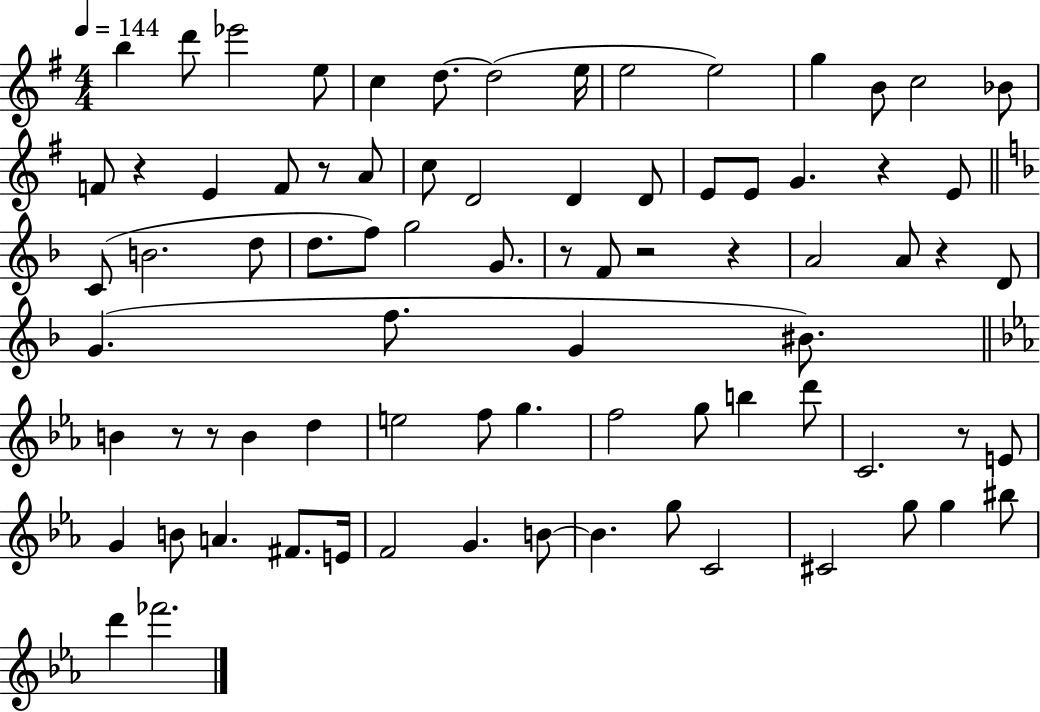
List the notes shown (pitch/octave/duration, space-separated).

B5/q D6/e Eb6/h E5/e C5/q D5/e. D5/h E5/s E5/h E5/h G5/q B4/e C5/h Bb4/e F4/e R/q E4/q F4/e R/e A4/e C5/e D4/h D4/q D4/e E4/e E4/e G4/q. R/q E4/e C4/e B4/h. D5/e D5/e. F5/e G5/h G4/e. R/e F4/e R/h R/q A4/h A4/e R/q D4/e G4/q. F5/e. G4/q B#4/e. B4/q R/e R/e B4/q D5/q E5/h F5/e G5/q. F5/h G5/e B5/q D6/e C4/h. R/e E4/e G4/q B4/e A4/q. F#4/e. E4/s F4/h G4/q. B4/e B4/q. G5/e C4/h C#4/h G5/e G5/q B#5/e D6/q Fb6/h.